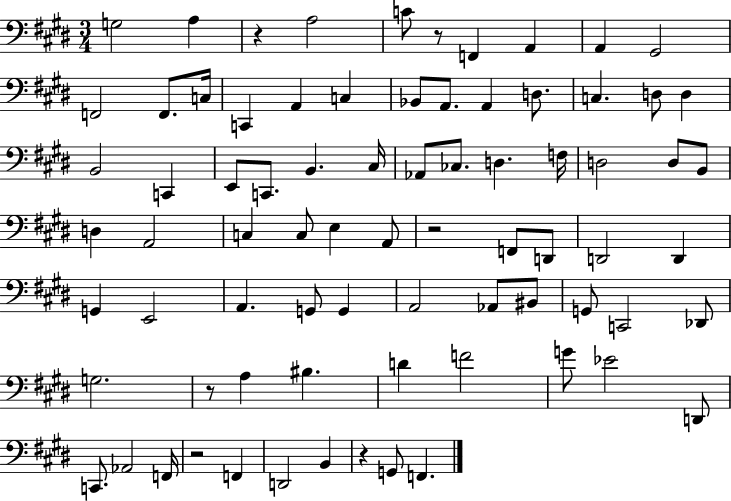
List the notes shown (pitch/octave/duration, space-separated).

G3/h A3/q R/q A3/h C4/e R/e F2/q A2/q A2/q G#2/h F2/h F2/e. C3/s C2/q A2/q C3/q Bb2/e A2/e. A2/q D3/e. C3/q. D3/e D3/q B2/h C2/q E2/e C2/e. B2/q. C#3/s Ab2/e Cb3/e. D3/q. F3/s D3/h D3/e B2/e D3/q A2/h C3/q C3/e E3/q A2/e R/h F2/e D2/e D2/h D2/q G2/q E2/h A2/q. G2/e G2/q A2/h Ab2/e B#2/e G2/e C2/h Db2/e G3/h. R/e A3/q B#3/q. D4/q F4/h G4/e Eb4/h D2/e C2/e. Ab2/h F2/s R/h F2/q D2/h B2/q R/q G2/e F2/q.